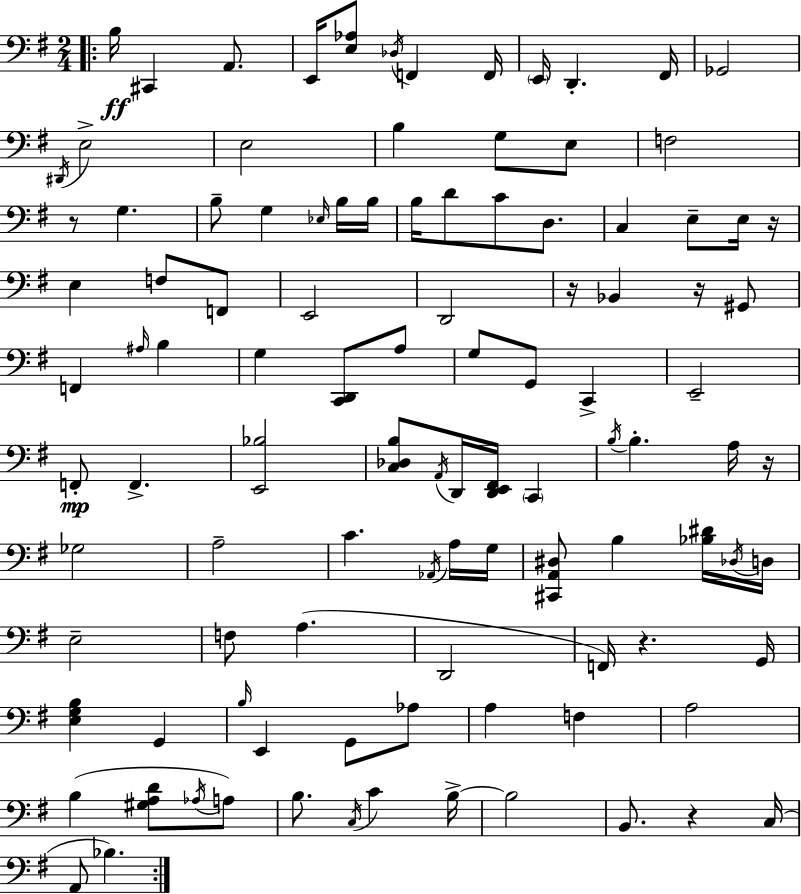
B3/s C#2/q A2/e. E2/s [E3,Ab3]/e {Db3/s} F2/q F2/s E2/s D2/q. F#2/s Gb2/h {D#2/s} E3/h E3/h B3/q G3/e E3/e F3/h R/e G3/q. B3/e G3/q {Eb3/s} B3/s B3/s B3/s D4/e C4/e D3/e. C3/q E3/e E3/s R/s E3/q F3/e F2/e E2/h D2/h R/s Bb2/q R/s G#2/e F2/q {A#3/s} B3/q G3/q [C2,D2]/e A3/e G3/e G2/e C2/q E2/h F2/e F2/q. [E2,Bb3]/h [C3,Db3,B3]/e {A2/s} D2/s [D2,E2,F#2]/s C2/q {B3/s} B3/q. A3/s R/s Gb3/h A3/h C4/q. {Ab2/s} A3/s G3/s [C#2,A2,D#3]/e B3/q [Bb3,D#4]/s {Db3/s} D3/s E3/h F3/e A3/q. D2/h F2/s R/q. G2/s [E3,G3,B3]/q G2/q {B3/s} E2/q G2/e Ab3/e A3/q F3/q A3/h B3/q [G#3,A3,D4]/e {Ab3/s} A3/e B3/e. {C3/s} C4/q B3/s B3/h B2/e. R/q C3/s A2/e Bb3/q.